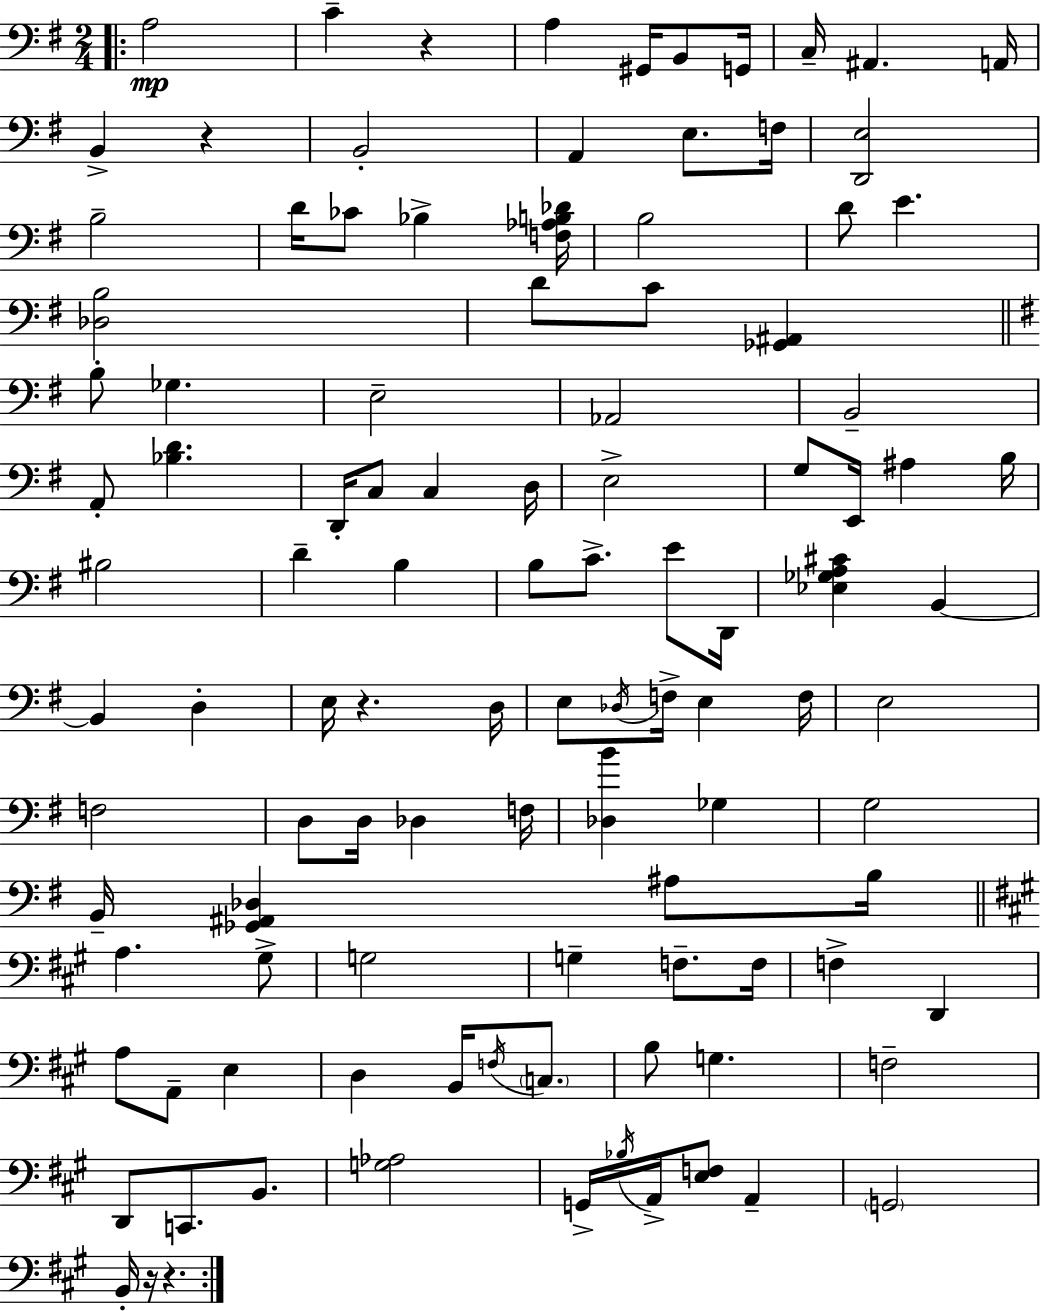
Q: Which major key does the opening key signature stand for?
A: G major